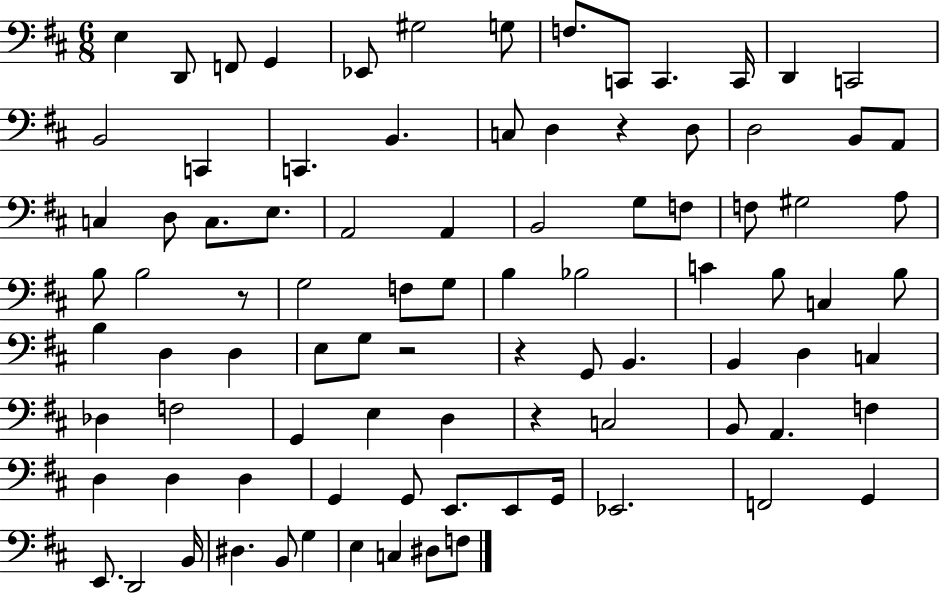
{
  \clef bass
  \numericTimeSignature
  \time 6/8
  \key d \major
  e4 d,8 f,8 g,4 | ees,8 gis2 g8 | f8. c,8 c,4. c,16 | d,4 c,2 | \break b,2 c,4 | c,4. b,4. | c8 d4 r4 d8 | d2 b,8 a,8 | \break c4 d8 c8. e8. | a,2 a,4 | b,2 g8 f8 | f8 gis2 a8 | \break b8 b2 r8 | g2 f8 g8 | b4 bes2 | c'4 b8 c4 b8 | \break b4 d4 d4 | e8 g8 r2 | r4 g,8 b,4. | b,4 d4 c4 | \break des4 f2 | g,4 e4 d4 | r4 c2 | b,8 a,4. f4 | \break d4 d4 d4 | g,4 g,8 e,8. e,8 g,16 | ees,2. | f,2 g,4 | \break e,8. d,2 b,16 | dis4. b,8 g4 | e4 c4 dis8 f8 | \bar "|."
}